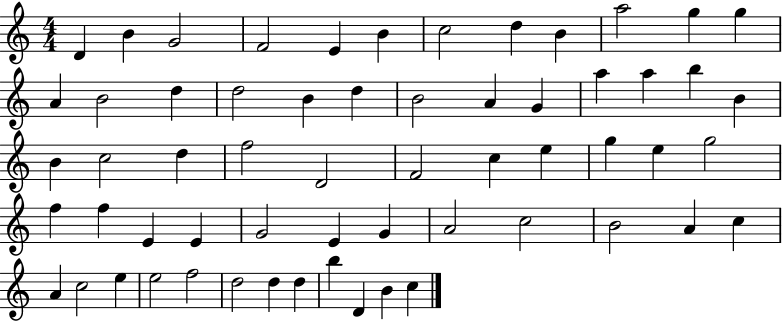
D4/q B4/q G4/h F4/h E4/q B4/q C5/h D5/q B4/q A5/h G5/q G5/q A4/q B4/h D5/q D5/h B4/q D5/q B4/h A4/q G4/q A5/q A5/q B5/q B4/q B4/q C5/h D5/q F5/h D4/h F4/h C5/q E5/q G5/q E5/q G5/h F5/q F5/q E4/q E4/q G4/h E4/q G4/q A4/h C5/h B4/h A4/q C5/q A4/q C5/h E5/q E5/h F5/h D5/h D5/q D5/q B5/q D4/q B4/q C5/q